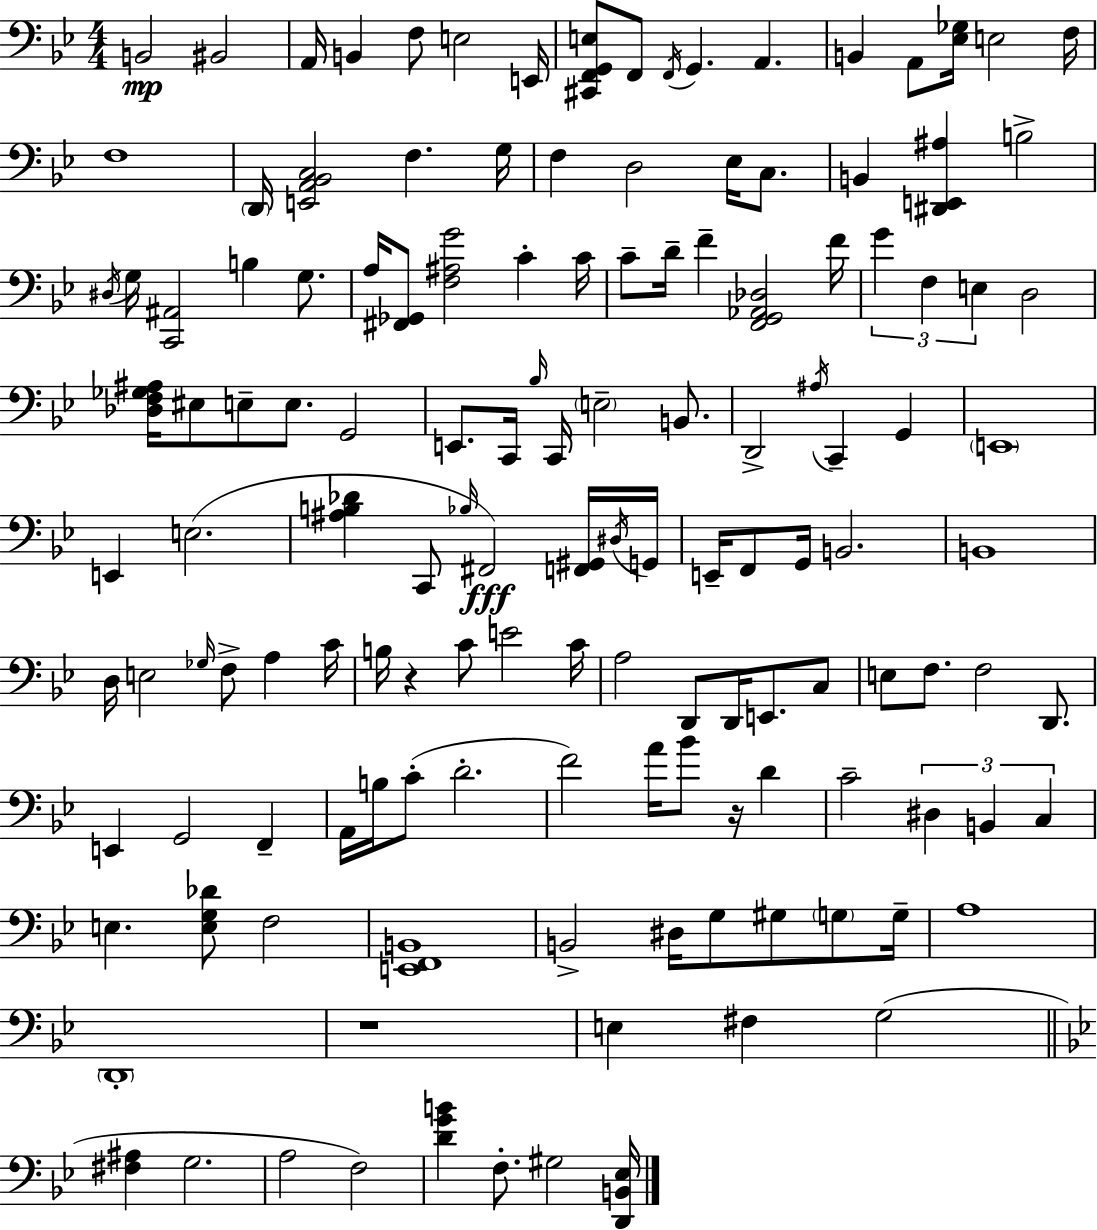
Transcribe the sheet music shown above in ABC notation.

X:1
T:
M:4/4
L:1/8
K:Bb clef=bass
!mp!=B,,4 ^B,,4 | A,,/2 =B,,2 F, =E,4 =E,,/2 | [^C,,F,,G,,=E,] F,, {/F,,/2} G,,3 A,,3 | =B,,2 A,, [E,_G,]/2 =E,4 F,/2 |
F,8 | D,,/2 [=E,,A,,B,,C,]4 F,3 G,/2 | F,2 D,4 E,/2 C,3/2 | =B,,2 [^D,,=E,,^A,]2 !accent!=B,4 |
{/^D,/2} G,/2 [C,,^A,,]4 =B,2 G,3/2 | A,/2 [^F,,_G,,] [=F,^A,=G]4 .C2 C/2 | !tenuto!C !tenuto!D/2 !tenuto!F2 [F,,G,,_A,,_D,]4 F/2 | (3G2 F,2 =E,2 D,4 |
[_D,F,_G,^A,]/2 ^E, !tenuto!=E, =E,3/2 =G,,4 | =E,,3/2 C,,/2 {B,/2} C,,/2 !tenuto!=E,4 =B,,3/2 | !accent!D,,4 {/^A,/2} !tenuto!C,,2 G,,2 | =E,,8 |
=E,,2 (=E,6 | [^A,=B,_D]2 C,, {_B,/2} !fff!^F,,4) [=F,,^G,,]/2 {/^D,/2} =G,,/2 | !tenuto!=E,,/2 F,, G,,/2 =B,,6 | =B,,8 |
D,/2 =E,4 {_G,/2} !accent!F, A,2 C/2 | =B,/2 z2 C =E4 C/2 | A,4 D,, D,,/2 =E,,3/2 C, | =E, F,3/2 F,4 D,,3/2 |
=E,,2 G,,4 !tenuto!F,,2 | A,,/2 =B,/2 (.C .D6 | F4) A/2 B z/2 D2 | !tenuto!C4 (3^D,2 =B,,2 C,2 |
=E,3 [=E,G,_D] F,4 | [=E,,F,,=B,,]8 | !accent!=B,,4 ^D,/2 G, ^G, =G, !tenuto!=G,/2 | A,8 |
.D,,8 | z8 | =E,2 ^F,2 (G,4 ||
K:Bb clef=bass
[^F,^A,]2 G,6 | A,4 F,4) | [DG=B]2 .F,3/2 ^G,4 [D,,=B,,E,]/2 |]